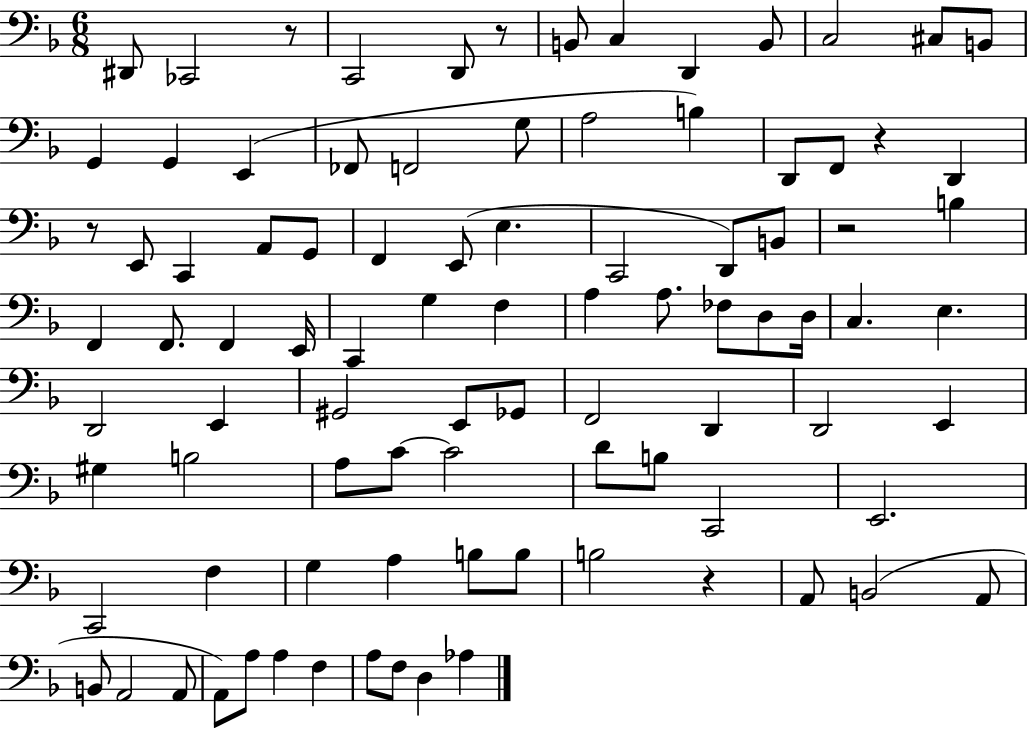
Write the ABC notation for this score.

X:1
T:
M:6/8
L:1/8
K:F clef=bass
^D,, _C,,4 z | C,,4 D,, z | =B,, C,2 D,,2 =B,, | C,4 ^C, =B,, |
G,,2 G,,2 (E,,2 | _F,, =F,,4 G, | A,4 =B,2) | D,, F,, z2 D,,2 |
z E,, C,,2 A,, G,, | F,,2 (E,, E,3 | C,,4 D,,) =B,, | z4 =B,2 |
F,,2 F,,3/2 F,,2 E,,/2 | C,,2 G,2 F,2 | A,2 A,3/2 _F, D, D,/2 | C,3 E,3 |
D,,4 E,,2 | ^G,,4 E,, _G,, | F,,4 D,,2 | D,,4 E,,2 |
^G,2 =B,4 | A, C- C4 | D =B, C,,4 | E,,6 |
C,,4 F,2 | G,2 A,2 =B, =B, | =B,4 z2 | A,, (=B,,4 A,, |
=B,, A,,4 A,, | A,,) A, A,2 F,2 | A, F, D,2 _A,2 |]